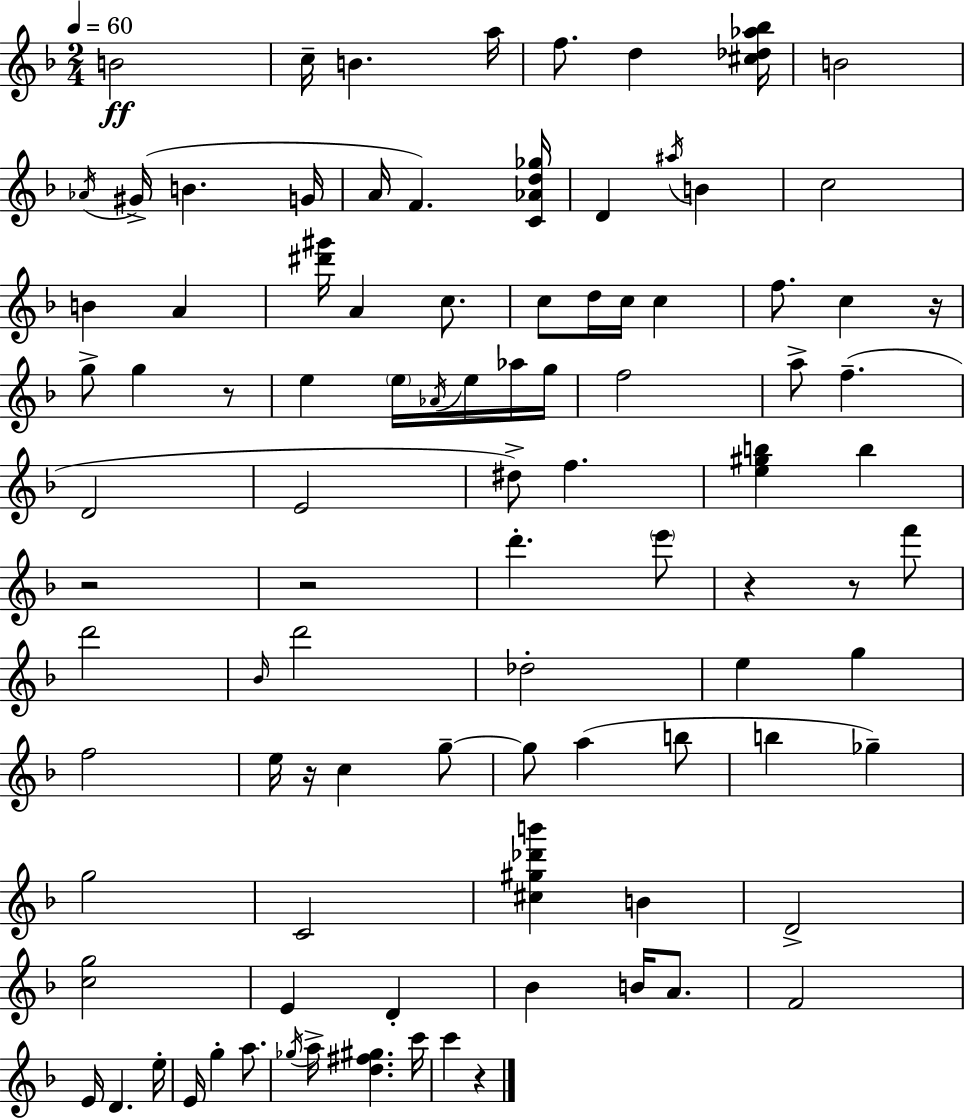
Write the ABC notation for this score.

X:1
T:
M:2/4
L:1/8
Q:1/4=60
K:F
!ff!=B4 | !tenuto!c/2 =B3 a/2 | f3/2 d2 [^c_d_ab]/2 | =B4 |
{/_A/2} (!accent!^G/2 =B3 =G/2 | A/2 F3) [C_Ad_g]/2 | D2 {/^a/2} =B2 | c4 |
=B2 A2 | [^d'^g']/2 A2 c3/2 | c d/2 c/2 c2 | f3/2 c2 z/2 |
!accent!g g2 z | e2 e/2 {/_A/2} e/2 _a/2 g/2 | f4 | !accent!a (!tenuto!f3 |
D4 | E4 | !accent!^d) f3 | [e^g=b]2 =b2 |
z4 | z4 | .d'3 e' | z2 z f' |
d'4 | {B/2} d'4 | ._d4 | e2 g2 |
f4 | e/2 z/2 c2 !tenuto!g- | g (a2 =b | =b2 !tenuto!_g2) |
g4 | C4 | [^c^g_d'=b']2 =B2 | !accent!D4 |
[cg]4 | E2 .D2 | B2 =B/2 A3/2 | F4 |
E/2 D3 .e/2 | E/2 .g2 a3/2 | {/_g/2} !accent!a/2 [d^f^g]3 c'/2 | c'2 z2 |]